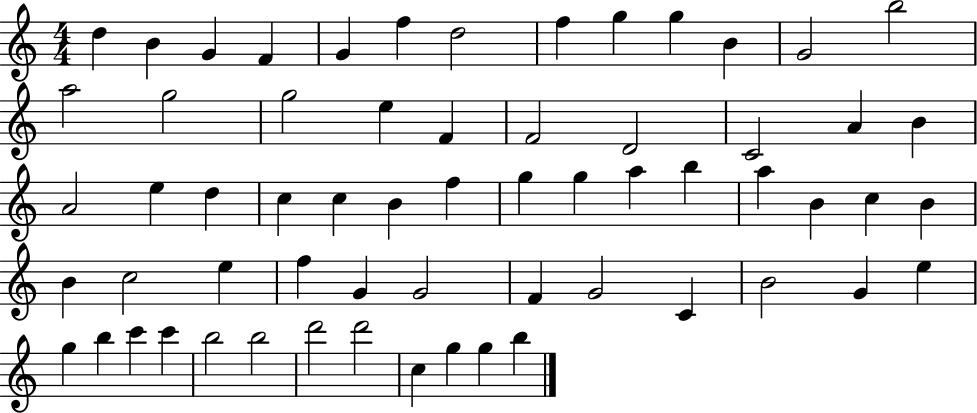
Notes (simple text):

D5/q B4/q G4/q F4/q G4/q F5/q D5/h F5/q G5/q G5/q B4/q G4/h B5/h A5/h G5/h G5/h E5/q F4/q F4/h D4/h C4/h A4/q B4/q A4/h E5/q D5/q C5/q C5/q B4/q F5/q G5/q G5/q A5/q B5/q A5/q B4/q C5/q B4/q B4/q C5/h E5/q F5/q G4/q G4/h F4/q G4/h C4/q B4/h G4/q E5/q G5/q B5/q C6/q C6/q B5/h B5/h D6/h D6/h C5/q G5/q G5/q B5/q